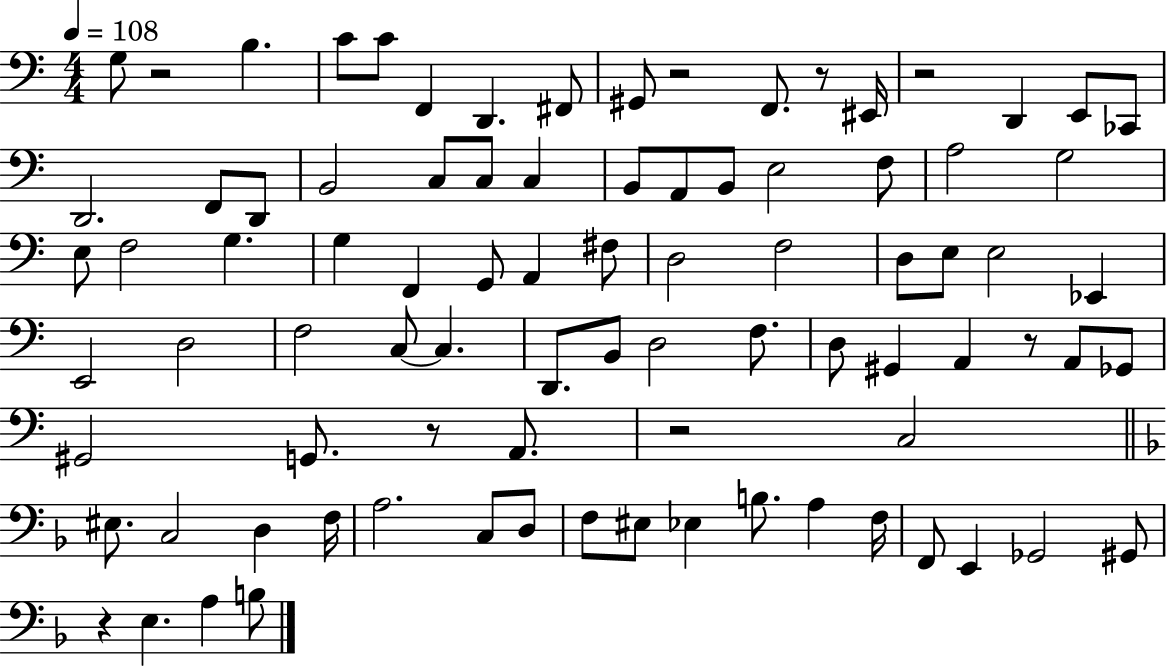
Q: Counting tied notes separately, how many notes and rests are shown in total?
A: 87